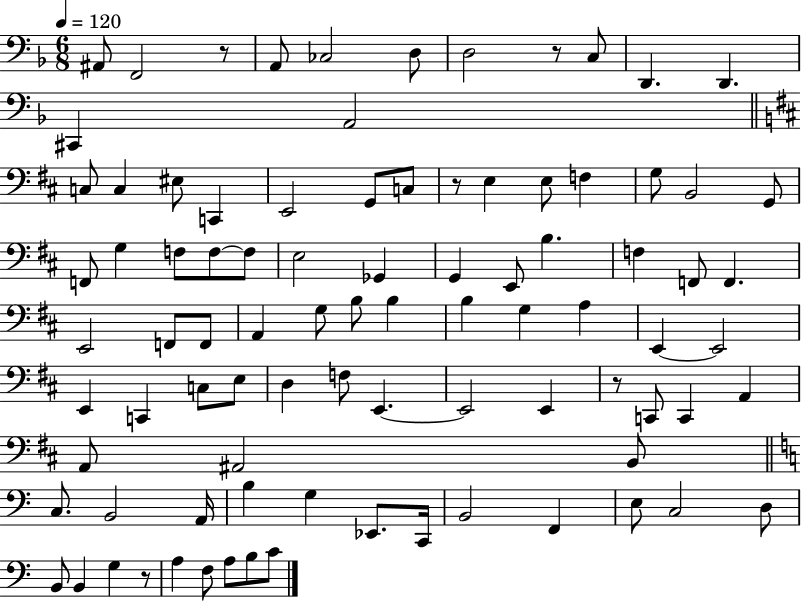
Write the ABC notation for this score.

X:1
T:
M:6/8
L:1/8
Q:1/4=120
K:F clef=bass
^A,, F,,4 z | A,, _C,4 D, | D,4 z C, | D,,3 D,,3 |
^C,,2 A,,4 ||
K:D clef=bass
=C, =C,2 ^E, =C,,2 | E,,4 G,, =C, | z E,2 E, =F,2 | G, B,,4 G,, |
=F,, G,2 =F, =F,- =F, | E,4 _G,,2 | G,,2 E,, B,3 | =F,2 =F,, =F,,3 |
E,,4 =F,, =F,, | A,,2 G, B, B,2 | B,2 G,2 A,2 | E,,2- E,,4 |
E,,2 =C,,2 =C, E, | D,2 =F, E,,3- | E,,4 E,,2 | z =C,, =C,,2 A,,2 |
A,, ^A,,4 B,, ||
K:C clef=bass
C,3/2 B,,4 A,,/2 | B,2 G,2 _E,,3/2 C,,/2 | B,,4 F,,2 | E, C,4 D, |
B,, B,,2 G,2 z | A,2 F, A, B, C |]